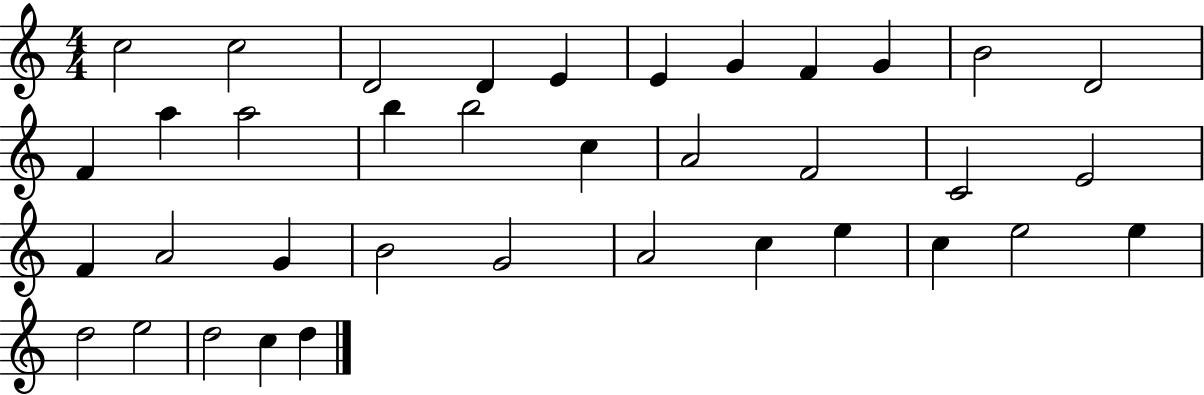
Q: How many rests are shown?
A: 0